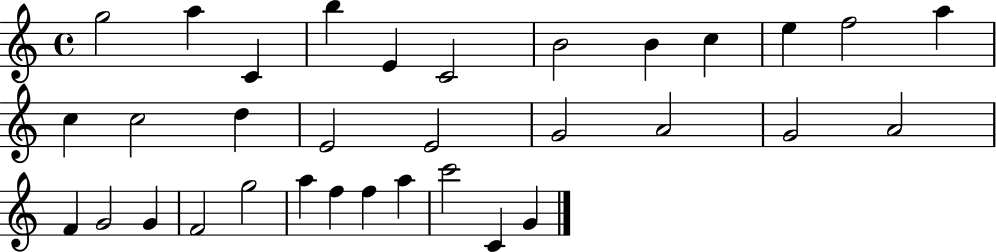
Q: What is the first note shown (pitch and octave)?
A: G5